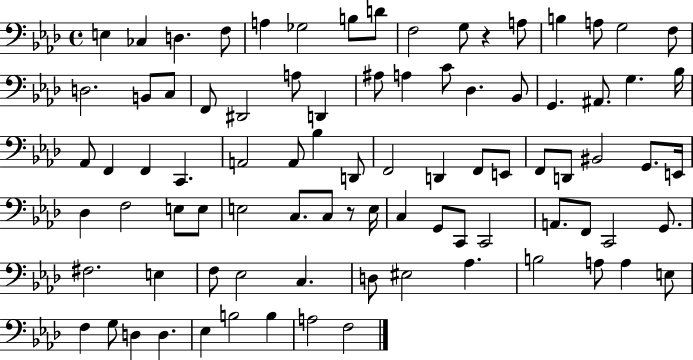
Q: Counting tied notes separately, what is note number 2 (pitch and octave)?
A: Cb3